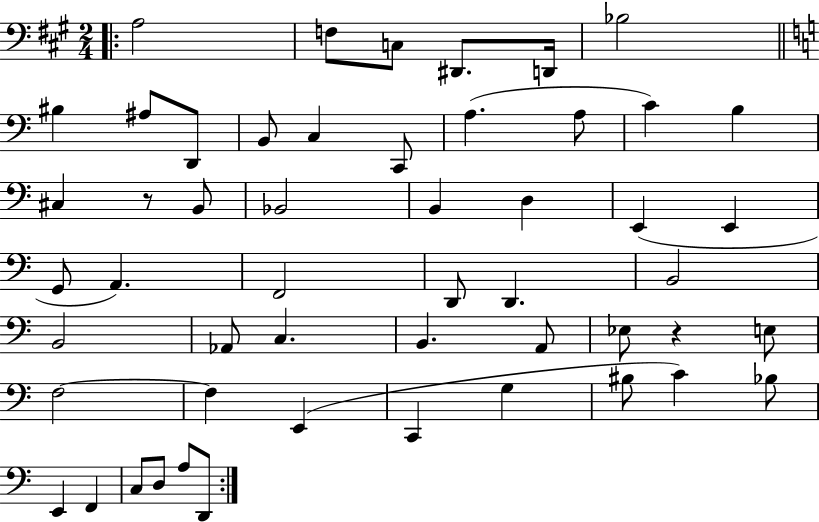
A3/h F3/e C3/e D#2/e. D2/s Bb3/h B#3/q A#3/e D2/e B2/e C3/q C2/e A3/q. A3/e C4/q B3/q C#3/q R/e B2/e Bb2/h B2/q D3/q E2/q E2/q G2/e A2/q. F2/h D2/e D2/q. B2/h B2/h Ab2/e C3/q. B2/q. A2/e Eb3/e R/q E3/e F3/h F3/q E2/q C2/q G3/q B#3/e C4/q Bb3/e E2/q F2/q C3/e D3/e A3/e D2/e